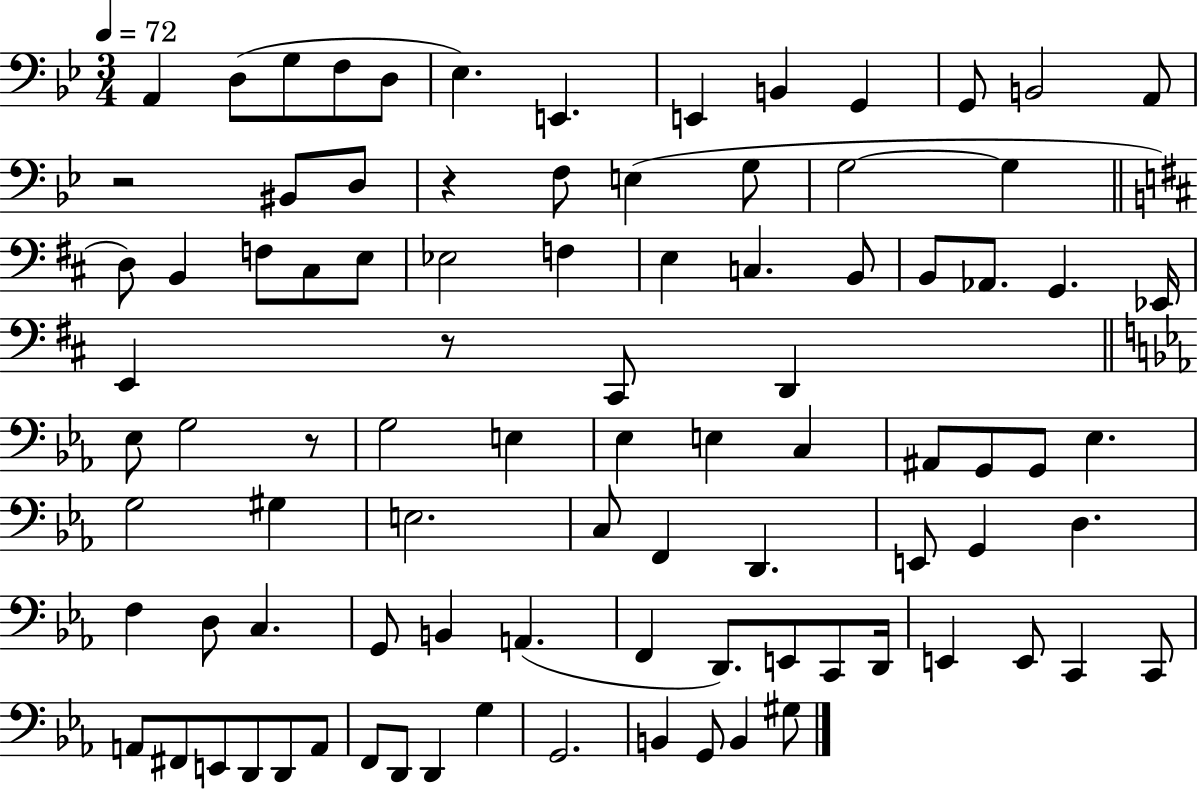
X:1
T:
M:3/4
L:1/8
Q:1/4=72
K:Bb clef=bass
A,,2 (D, G, F, D, | E,3) =E,,3 | =E,,2 =B,,2 G,,2 | G,, =B,,4 A,, |
z4 ^B,, D, | z2 F, (=E,2 G, | G,4- G,2 ||
K:D clef=bass
D,) B,,2 =F, C, E, | _E,4 =F,2 | E,2 =C,3 B,, | B,, _A,,3/2 G,,3 _E,,/2 |
E,,2 z C,, D,,2 ||
K:Cm clef=bass
E, G,4 z | G,4 =E,2 | E,2 =E,2 C,2 | ^A,, G,, G,, E,3 |
G,4 ^G,2 | =E,6 | C, F,,2 D,,3 | =E,, G,,2 D,3 |
F,2 D, C,3 | G,, =B,,2 (=A,,3 | F,,2 D,,3/2) =E,, C,, D,,/2 | =E,,2 =E,, C,,2 C,, |
=A,, ^F,, =E,, D,, D,, =A,, | F,, D,, D,,2 G,2 | G,,6 | =B,,2 G,, =B,,2 ^G, |]